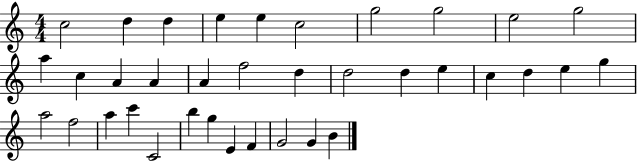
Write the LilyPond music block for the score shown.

{
  \clef treble
  \numericTimeSignature
  \time 4/4
  \key c \major
  c''2 d''4 d''4 | e''4 e''4 c''2 | g''2 g''2 | e''2 g''2 | \break a''4 c''4 a'4 a'4 | a'4 f''2 d''4 | d''2 d''4 e''4 | c''4 d''4 e''4 g''4 | \break a''2 f''2 | a''4 c'''4 c'2 | b''4 g''4 e'4 f'4 | g'2 g'4 b'4 | \break \bar "|."
}